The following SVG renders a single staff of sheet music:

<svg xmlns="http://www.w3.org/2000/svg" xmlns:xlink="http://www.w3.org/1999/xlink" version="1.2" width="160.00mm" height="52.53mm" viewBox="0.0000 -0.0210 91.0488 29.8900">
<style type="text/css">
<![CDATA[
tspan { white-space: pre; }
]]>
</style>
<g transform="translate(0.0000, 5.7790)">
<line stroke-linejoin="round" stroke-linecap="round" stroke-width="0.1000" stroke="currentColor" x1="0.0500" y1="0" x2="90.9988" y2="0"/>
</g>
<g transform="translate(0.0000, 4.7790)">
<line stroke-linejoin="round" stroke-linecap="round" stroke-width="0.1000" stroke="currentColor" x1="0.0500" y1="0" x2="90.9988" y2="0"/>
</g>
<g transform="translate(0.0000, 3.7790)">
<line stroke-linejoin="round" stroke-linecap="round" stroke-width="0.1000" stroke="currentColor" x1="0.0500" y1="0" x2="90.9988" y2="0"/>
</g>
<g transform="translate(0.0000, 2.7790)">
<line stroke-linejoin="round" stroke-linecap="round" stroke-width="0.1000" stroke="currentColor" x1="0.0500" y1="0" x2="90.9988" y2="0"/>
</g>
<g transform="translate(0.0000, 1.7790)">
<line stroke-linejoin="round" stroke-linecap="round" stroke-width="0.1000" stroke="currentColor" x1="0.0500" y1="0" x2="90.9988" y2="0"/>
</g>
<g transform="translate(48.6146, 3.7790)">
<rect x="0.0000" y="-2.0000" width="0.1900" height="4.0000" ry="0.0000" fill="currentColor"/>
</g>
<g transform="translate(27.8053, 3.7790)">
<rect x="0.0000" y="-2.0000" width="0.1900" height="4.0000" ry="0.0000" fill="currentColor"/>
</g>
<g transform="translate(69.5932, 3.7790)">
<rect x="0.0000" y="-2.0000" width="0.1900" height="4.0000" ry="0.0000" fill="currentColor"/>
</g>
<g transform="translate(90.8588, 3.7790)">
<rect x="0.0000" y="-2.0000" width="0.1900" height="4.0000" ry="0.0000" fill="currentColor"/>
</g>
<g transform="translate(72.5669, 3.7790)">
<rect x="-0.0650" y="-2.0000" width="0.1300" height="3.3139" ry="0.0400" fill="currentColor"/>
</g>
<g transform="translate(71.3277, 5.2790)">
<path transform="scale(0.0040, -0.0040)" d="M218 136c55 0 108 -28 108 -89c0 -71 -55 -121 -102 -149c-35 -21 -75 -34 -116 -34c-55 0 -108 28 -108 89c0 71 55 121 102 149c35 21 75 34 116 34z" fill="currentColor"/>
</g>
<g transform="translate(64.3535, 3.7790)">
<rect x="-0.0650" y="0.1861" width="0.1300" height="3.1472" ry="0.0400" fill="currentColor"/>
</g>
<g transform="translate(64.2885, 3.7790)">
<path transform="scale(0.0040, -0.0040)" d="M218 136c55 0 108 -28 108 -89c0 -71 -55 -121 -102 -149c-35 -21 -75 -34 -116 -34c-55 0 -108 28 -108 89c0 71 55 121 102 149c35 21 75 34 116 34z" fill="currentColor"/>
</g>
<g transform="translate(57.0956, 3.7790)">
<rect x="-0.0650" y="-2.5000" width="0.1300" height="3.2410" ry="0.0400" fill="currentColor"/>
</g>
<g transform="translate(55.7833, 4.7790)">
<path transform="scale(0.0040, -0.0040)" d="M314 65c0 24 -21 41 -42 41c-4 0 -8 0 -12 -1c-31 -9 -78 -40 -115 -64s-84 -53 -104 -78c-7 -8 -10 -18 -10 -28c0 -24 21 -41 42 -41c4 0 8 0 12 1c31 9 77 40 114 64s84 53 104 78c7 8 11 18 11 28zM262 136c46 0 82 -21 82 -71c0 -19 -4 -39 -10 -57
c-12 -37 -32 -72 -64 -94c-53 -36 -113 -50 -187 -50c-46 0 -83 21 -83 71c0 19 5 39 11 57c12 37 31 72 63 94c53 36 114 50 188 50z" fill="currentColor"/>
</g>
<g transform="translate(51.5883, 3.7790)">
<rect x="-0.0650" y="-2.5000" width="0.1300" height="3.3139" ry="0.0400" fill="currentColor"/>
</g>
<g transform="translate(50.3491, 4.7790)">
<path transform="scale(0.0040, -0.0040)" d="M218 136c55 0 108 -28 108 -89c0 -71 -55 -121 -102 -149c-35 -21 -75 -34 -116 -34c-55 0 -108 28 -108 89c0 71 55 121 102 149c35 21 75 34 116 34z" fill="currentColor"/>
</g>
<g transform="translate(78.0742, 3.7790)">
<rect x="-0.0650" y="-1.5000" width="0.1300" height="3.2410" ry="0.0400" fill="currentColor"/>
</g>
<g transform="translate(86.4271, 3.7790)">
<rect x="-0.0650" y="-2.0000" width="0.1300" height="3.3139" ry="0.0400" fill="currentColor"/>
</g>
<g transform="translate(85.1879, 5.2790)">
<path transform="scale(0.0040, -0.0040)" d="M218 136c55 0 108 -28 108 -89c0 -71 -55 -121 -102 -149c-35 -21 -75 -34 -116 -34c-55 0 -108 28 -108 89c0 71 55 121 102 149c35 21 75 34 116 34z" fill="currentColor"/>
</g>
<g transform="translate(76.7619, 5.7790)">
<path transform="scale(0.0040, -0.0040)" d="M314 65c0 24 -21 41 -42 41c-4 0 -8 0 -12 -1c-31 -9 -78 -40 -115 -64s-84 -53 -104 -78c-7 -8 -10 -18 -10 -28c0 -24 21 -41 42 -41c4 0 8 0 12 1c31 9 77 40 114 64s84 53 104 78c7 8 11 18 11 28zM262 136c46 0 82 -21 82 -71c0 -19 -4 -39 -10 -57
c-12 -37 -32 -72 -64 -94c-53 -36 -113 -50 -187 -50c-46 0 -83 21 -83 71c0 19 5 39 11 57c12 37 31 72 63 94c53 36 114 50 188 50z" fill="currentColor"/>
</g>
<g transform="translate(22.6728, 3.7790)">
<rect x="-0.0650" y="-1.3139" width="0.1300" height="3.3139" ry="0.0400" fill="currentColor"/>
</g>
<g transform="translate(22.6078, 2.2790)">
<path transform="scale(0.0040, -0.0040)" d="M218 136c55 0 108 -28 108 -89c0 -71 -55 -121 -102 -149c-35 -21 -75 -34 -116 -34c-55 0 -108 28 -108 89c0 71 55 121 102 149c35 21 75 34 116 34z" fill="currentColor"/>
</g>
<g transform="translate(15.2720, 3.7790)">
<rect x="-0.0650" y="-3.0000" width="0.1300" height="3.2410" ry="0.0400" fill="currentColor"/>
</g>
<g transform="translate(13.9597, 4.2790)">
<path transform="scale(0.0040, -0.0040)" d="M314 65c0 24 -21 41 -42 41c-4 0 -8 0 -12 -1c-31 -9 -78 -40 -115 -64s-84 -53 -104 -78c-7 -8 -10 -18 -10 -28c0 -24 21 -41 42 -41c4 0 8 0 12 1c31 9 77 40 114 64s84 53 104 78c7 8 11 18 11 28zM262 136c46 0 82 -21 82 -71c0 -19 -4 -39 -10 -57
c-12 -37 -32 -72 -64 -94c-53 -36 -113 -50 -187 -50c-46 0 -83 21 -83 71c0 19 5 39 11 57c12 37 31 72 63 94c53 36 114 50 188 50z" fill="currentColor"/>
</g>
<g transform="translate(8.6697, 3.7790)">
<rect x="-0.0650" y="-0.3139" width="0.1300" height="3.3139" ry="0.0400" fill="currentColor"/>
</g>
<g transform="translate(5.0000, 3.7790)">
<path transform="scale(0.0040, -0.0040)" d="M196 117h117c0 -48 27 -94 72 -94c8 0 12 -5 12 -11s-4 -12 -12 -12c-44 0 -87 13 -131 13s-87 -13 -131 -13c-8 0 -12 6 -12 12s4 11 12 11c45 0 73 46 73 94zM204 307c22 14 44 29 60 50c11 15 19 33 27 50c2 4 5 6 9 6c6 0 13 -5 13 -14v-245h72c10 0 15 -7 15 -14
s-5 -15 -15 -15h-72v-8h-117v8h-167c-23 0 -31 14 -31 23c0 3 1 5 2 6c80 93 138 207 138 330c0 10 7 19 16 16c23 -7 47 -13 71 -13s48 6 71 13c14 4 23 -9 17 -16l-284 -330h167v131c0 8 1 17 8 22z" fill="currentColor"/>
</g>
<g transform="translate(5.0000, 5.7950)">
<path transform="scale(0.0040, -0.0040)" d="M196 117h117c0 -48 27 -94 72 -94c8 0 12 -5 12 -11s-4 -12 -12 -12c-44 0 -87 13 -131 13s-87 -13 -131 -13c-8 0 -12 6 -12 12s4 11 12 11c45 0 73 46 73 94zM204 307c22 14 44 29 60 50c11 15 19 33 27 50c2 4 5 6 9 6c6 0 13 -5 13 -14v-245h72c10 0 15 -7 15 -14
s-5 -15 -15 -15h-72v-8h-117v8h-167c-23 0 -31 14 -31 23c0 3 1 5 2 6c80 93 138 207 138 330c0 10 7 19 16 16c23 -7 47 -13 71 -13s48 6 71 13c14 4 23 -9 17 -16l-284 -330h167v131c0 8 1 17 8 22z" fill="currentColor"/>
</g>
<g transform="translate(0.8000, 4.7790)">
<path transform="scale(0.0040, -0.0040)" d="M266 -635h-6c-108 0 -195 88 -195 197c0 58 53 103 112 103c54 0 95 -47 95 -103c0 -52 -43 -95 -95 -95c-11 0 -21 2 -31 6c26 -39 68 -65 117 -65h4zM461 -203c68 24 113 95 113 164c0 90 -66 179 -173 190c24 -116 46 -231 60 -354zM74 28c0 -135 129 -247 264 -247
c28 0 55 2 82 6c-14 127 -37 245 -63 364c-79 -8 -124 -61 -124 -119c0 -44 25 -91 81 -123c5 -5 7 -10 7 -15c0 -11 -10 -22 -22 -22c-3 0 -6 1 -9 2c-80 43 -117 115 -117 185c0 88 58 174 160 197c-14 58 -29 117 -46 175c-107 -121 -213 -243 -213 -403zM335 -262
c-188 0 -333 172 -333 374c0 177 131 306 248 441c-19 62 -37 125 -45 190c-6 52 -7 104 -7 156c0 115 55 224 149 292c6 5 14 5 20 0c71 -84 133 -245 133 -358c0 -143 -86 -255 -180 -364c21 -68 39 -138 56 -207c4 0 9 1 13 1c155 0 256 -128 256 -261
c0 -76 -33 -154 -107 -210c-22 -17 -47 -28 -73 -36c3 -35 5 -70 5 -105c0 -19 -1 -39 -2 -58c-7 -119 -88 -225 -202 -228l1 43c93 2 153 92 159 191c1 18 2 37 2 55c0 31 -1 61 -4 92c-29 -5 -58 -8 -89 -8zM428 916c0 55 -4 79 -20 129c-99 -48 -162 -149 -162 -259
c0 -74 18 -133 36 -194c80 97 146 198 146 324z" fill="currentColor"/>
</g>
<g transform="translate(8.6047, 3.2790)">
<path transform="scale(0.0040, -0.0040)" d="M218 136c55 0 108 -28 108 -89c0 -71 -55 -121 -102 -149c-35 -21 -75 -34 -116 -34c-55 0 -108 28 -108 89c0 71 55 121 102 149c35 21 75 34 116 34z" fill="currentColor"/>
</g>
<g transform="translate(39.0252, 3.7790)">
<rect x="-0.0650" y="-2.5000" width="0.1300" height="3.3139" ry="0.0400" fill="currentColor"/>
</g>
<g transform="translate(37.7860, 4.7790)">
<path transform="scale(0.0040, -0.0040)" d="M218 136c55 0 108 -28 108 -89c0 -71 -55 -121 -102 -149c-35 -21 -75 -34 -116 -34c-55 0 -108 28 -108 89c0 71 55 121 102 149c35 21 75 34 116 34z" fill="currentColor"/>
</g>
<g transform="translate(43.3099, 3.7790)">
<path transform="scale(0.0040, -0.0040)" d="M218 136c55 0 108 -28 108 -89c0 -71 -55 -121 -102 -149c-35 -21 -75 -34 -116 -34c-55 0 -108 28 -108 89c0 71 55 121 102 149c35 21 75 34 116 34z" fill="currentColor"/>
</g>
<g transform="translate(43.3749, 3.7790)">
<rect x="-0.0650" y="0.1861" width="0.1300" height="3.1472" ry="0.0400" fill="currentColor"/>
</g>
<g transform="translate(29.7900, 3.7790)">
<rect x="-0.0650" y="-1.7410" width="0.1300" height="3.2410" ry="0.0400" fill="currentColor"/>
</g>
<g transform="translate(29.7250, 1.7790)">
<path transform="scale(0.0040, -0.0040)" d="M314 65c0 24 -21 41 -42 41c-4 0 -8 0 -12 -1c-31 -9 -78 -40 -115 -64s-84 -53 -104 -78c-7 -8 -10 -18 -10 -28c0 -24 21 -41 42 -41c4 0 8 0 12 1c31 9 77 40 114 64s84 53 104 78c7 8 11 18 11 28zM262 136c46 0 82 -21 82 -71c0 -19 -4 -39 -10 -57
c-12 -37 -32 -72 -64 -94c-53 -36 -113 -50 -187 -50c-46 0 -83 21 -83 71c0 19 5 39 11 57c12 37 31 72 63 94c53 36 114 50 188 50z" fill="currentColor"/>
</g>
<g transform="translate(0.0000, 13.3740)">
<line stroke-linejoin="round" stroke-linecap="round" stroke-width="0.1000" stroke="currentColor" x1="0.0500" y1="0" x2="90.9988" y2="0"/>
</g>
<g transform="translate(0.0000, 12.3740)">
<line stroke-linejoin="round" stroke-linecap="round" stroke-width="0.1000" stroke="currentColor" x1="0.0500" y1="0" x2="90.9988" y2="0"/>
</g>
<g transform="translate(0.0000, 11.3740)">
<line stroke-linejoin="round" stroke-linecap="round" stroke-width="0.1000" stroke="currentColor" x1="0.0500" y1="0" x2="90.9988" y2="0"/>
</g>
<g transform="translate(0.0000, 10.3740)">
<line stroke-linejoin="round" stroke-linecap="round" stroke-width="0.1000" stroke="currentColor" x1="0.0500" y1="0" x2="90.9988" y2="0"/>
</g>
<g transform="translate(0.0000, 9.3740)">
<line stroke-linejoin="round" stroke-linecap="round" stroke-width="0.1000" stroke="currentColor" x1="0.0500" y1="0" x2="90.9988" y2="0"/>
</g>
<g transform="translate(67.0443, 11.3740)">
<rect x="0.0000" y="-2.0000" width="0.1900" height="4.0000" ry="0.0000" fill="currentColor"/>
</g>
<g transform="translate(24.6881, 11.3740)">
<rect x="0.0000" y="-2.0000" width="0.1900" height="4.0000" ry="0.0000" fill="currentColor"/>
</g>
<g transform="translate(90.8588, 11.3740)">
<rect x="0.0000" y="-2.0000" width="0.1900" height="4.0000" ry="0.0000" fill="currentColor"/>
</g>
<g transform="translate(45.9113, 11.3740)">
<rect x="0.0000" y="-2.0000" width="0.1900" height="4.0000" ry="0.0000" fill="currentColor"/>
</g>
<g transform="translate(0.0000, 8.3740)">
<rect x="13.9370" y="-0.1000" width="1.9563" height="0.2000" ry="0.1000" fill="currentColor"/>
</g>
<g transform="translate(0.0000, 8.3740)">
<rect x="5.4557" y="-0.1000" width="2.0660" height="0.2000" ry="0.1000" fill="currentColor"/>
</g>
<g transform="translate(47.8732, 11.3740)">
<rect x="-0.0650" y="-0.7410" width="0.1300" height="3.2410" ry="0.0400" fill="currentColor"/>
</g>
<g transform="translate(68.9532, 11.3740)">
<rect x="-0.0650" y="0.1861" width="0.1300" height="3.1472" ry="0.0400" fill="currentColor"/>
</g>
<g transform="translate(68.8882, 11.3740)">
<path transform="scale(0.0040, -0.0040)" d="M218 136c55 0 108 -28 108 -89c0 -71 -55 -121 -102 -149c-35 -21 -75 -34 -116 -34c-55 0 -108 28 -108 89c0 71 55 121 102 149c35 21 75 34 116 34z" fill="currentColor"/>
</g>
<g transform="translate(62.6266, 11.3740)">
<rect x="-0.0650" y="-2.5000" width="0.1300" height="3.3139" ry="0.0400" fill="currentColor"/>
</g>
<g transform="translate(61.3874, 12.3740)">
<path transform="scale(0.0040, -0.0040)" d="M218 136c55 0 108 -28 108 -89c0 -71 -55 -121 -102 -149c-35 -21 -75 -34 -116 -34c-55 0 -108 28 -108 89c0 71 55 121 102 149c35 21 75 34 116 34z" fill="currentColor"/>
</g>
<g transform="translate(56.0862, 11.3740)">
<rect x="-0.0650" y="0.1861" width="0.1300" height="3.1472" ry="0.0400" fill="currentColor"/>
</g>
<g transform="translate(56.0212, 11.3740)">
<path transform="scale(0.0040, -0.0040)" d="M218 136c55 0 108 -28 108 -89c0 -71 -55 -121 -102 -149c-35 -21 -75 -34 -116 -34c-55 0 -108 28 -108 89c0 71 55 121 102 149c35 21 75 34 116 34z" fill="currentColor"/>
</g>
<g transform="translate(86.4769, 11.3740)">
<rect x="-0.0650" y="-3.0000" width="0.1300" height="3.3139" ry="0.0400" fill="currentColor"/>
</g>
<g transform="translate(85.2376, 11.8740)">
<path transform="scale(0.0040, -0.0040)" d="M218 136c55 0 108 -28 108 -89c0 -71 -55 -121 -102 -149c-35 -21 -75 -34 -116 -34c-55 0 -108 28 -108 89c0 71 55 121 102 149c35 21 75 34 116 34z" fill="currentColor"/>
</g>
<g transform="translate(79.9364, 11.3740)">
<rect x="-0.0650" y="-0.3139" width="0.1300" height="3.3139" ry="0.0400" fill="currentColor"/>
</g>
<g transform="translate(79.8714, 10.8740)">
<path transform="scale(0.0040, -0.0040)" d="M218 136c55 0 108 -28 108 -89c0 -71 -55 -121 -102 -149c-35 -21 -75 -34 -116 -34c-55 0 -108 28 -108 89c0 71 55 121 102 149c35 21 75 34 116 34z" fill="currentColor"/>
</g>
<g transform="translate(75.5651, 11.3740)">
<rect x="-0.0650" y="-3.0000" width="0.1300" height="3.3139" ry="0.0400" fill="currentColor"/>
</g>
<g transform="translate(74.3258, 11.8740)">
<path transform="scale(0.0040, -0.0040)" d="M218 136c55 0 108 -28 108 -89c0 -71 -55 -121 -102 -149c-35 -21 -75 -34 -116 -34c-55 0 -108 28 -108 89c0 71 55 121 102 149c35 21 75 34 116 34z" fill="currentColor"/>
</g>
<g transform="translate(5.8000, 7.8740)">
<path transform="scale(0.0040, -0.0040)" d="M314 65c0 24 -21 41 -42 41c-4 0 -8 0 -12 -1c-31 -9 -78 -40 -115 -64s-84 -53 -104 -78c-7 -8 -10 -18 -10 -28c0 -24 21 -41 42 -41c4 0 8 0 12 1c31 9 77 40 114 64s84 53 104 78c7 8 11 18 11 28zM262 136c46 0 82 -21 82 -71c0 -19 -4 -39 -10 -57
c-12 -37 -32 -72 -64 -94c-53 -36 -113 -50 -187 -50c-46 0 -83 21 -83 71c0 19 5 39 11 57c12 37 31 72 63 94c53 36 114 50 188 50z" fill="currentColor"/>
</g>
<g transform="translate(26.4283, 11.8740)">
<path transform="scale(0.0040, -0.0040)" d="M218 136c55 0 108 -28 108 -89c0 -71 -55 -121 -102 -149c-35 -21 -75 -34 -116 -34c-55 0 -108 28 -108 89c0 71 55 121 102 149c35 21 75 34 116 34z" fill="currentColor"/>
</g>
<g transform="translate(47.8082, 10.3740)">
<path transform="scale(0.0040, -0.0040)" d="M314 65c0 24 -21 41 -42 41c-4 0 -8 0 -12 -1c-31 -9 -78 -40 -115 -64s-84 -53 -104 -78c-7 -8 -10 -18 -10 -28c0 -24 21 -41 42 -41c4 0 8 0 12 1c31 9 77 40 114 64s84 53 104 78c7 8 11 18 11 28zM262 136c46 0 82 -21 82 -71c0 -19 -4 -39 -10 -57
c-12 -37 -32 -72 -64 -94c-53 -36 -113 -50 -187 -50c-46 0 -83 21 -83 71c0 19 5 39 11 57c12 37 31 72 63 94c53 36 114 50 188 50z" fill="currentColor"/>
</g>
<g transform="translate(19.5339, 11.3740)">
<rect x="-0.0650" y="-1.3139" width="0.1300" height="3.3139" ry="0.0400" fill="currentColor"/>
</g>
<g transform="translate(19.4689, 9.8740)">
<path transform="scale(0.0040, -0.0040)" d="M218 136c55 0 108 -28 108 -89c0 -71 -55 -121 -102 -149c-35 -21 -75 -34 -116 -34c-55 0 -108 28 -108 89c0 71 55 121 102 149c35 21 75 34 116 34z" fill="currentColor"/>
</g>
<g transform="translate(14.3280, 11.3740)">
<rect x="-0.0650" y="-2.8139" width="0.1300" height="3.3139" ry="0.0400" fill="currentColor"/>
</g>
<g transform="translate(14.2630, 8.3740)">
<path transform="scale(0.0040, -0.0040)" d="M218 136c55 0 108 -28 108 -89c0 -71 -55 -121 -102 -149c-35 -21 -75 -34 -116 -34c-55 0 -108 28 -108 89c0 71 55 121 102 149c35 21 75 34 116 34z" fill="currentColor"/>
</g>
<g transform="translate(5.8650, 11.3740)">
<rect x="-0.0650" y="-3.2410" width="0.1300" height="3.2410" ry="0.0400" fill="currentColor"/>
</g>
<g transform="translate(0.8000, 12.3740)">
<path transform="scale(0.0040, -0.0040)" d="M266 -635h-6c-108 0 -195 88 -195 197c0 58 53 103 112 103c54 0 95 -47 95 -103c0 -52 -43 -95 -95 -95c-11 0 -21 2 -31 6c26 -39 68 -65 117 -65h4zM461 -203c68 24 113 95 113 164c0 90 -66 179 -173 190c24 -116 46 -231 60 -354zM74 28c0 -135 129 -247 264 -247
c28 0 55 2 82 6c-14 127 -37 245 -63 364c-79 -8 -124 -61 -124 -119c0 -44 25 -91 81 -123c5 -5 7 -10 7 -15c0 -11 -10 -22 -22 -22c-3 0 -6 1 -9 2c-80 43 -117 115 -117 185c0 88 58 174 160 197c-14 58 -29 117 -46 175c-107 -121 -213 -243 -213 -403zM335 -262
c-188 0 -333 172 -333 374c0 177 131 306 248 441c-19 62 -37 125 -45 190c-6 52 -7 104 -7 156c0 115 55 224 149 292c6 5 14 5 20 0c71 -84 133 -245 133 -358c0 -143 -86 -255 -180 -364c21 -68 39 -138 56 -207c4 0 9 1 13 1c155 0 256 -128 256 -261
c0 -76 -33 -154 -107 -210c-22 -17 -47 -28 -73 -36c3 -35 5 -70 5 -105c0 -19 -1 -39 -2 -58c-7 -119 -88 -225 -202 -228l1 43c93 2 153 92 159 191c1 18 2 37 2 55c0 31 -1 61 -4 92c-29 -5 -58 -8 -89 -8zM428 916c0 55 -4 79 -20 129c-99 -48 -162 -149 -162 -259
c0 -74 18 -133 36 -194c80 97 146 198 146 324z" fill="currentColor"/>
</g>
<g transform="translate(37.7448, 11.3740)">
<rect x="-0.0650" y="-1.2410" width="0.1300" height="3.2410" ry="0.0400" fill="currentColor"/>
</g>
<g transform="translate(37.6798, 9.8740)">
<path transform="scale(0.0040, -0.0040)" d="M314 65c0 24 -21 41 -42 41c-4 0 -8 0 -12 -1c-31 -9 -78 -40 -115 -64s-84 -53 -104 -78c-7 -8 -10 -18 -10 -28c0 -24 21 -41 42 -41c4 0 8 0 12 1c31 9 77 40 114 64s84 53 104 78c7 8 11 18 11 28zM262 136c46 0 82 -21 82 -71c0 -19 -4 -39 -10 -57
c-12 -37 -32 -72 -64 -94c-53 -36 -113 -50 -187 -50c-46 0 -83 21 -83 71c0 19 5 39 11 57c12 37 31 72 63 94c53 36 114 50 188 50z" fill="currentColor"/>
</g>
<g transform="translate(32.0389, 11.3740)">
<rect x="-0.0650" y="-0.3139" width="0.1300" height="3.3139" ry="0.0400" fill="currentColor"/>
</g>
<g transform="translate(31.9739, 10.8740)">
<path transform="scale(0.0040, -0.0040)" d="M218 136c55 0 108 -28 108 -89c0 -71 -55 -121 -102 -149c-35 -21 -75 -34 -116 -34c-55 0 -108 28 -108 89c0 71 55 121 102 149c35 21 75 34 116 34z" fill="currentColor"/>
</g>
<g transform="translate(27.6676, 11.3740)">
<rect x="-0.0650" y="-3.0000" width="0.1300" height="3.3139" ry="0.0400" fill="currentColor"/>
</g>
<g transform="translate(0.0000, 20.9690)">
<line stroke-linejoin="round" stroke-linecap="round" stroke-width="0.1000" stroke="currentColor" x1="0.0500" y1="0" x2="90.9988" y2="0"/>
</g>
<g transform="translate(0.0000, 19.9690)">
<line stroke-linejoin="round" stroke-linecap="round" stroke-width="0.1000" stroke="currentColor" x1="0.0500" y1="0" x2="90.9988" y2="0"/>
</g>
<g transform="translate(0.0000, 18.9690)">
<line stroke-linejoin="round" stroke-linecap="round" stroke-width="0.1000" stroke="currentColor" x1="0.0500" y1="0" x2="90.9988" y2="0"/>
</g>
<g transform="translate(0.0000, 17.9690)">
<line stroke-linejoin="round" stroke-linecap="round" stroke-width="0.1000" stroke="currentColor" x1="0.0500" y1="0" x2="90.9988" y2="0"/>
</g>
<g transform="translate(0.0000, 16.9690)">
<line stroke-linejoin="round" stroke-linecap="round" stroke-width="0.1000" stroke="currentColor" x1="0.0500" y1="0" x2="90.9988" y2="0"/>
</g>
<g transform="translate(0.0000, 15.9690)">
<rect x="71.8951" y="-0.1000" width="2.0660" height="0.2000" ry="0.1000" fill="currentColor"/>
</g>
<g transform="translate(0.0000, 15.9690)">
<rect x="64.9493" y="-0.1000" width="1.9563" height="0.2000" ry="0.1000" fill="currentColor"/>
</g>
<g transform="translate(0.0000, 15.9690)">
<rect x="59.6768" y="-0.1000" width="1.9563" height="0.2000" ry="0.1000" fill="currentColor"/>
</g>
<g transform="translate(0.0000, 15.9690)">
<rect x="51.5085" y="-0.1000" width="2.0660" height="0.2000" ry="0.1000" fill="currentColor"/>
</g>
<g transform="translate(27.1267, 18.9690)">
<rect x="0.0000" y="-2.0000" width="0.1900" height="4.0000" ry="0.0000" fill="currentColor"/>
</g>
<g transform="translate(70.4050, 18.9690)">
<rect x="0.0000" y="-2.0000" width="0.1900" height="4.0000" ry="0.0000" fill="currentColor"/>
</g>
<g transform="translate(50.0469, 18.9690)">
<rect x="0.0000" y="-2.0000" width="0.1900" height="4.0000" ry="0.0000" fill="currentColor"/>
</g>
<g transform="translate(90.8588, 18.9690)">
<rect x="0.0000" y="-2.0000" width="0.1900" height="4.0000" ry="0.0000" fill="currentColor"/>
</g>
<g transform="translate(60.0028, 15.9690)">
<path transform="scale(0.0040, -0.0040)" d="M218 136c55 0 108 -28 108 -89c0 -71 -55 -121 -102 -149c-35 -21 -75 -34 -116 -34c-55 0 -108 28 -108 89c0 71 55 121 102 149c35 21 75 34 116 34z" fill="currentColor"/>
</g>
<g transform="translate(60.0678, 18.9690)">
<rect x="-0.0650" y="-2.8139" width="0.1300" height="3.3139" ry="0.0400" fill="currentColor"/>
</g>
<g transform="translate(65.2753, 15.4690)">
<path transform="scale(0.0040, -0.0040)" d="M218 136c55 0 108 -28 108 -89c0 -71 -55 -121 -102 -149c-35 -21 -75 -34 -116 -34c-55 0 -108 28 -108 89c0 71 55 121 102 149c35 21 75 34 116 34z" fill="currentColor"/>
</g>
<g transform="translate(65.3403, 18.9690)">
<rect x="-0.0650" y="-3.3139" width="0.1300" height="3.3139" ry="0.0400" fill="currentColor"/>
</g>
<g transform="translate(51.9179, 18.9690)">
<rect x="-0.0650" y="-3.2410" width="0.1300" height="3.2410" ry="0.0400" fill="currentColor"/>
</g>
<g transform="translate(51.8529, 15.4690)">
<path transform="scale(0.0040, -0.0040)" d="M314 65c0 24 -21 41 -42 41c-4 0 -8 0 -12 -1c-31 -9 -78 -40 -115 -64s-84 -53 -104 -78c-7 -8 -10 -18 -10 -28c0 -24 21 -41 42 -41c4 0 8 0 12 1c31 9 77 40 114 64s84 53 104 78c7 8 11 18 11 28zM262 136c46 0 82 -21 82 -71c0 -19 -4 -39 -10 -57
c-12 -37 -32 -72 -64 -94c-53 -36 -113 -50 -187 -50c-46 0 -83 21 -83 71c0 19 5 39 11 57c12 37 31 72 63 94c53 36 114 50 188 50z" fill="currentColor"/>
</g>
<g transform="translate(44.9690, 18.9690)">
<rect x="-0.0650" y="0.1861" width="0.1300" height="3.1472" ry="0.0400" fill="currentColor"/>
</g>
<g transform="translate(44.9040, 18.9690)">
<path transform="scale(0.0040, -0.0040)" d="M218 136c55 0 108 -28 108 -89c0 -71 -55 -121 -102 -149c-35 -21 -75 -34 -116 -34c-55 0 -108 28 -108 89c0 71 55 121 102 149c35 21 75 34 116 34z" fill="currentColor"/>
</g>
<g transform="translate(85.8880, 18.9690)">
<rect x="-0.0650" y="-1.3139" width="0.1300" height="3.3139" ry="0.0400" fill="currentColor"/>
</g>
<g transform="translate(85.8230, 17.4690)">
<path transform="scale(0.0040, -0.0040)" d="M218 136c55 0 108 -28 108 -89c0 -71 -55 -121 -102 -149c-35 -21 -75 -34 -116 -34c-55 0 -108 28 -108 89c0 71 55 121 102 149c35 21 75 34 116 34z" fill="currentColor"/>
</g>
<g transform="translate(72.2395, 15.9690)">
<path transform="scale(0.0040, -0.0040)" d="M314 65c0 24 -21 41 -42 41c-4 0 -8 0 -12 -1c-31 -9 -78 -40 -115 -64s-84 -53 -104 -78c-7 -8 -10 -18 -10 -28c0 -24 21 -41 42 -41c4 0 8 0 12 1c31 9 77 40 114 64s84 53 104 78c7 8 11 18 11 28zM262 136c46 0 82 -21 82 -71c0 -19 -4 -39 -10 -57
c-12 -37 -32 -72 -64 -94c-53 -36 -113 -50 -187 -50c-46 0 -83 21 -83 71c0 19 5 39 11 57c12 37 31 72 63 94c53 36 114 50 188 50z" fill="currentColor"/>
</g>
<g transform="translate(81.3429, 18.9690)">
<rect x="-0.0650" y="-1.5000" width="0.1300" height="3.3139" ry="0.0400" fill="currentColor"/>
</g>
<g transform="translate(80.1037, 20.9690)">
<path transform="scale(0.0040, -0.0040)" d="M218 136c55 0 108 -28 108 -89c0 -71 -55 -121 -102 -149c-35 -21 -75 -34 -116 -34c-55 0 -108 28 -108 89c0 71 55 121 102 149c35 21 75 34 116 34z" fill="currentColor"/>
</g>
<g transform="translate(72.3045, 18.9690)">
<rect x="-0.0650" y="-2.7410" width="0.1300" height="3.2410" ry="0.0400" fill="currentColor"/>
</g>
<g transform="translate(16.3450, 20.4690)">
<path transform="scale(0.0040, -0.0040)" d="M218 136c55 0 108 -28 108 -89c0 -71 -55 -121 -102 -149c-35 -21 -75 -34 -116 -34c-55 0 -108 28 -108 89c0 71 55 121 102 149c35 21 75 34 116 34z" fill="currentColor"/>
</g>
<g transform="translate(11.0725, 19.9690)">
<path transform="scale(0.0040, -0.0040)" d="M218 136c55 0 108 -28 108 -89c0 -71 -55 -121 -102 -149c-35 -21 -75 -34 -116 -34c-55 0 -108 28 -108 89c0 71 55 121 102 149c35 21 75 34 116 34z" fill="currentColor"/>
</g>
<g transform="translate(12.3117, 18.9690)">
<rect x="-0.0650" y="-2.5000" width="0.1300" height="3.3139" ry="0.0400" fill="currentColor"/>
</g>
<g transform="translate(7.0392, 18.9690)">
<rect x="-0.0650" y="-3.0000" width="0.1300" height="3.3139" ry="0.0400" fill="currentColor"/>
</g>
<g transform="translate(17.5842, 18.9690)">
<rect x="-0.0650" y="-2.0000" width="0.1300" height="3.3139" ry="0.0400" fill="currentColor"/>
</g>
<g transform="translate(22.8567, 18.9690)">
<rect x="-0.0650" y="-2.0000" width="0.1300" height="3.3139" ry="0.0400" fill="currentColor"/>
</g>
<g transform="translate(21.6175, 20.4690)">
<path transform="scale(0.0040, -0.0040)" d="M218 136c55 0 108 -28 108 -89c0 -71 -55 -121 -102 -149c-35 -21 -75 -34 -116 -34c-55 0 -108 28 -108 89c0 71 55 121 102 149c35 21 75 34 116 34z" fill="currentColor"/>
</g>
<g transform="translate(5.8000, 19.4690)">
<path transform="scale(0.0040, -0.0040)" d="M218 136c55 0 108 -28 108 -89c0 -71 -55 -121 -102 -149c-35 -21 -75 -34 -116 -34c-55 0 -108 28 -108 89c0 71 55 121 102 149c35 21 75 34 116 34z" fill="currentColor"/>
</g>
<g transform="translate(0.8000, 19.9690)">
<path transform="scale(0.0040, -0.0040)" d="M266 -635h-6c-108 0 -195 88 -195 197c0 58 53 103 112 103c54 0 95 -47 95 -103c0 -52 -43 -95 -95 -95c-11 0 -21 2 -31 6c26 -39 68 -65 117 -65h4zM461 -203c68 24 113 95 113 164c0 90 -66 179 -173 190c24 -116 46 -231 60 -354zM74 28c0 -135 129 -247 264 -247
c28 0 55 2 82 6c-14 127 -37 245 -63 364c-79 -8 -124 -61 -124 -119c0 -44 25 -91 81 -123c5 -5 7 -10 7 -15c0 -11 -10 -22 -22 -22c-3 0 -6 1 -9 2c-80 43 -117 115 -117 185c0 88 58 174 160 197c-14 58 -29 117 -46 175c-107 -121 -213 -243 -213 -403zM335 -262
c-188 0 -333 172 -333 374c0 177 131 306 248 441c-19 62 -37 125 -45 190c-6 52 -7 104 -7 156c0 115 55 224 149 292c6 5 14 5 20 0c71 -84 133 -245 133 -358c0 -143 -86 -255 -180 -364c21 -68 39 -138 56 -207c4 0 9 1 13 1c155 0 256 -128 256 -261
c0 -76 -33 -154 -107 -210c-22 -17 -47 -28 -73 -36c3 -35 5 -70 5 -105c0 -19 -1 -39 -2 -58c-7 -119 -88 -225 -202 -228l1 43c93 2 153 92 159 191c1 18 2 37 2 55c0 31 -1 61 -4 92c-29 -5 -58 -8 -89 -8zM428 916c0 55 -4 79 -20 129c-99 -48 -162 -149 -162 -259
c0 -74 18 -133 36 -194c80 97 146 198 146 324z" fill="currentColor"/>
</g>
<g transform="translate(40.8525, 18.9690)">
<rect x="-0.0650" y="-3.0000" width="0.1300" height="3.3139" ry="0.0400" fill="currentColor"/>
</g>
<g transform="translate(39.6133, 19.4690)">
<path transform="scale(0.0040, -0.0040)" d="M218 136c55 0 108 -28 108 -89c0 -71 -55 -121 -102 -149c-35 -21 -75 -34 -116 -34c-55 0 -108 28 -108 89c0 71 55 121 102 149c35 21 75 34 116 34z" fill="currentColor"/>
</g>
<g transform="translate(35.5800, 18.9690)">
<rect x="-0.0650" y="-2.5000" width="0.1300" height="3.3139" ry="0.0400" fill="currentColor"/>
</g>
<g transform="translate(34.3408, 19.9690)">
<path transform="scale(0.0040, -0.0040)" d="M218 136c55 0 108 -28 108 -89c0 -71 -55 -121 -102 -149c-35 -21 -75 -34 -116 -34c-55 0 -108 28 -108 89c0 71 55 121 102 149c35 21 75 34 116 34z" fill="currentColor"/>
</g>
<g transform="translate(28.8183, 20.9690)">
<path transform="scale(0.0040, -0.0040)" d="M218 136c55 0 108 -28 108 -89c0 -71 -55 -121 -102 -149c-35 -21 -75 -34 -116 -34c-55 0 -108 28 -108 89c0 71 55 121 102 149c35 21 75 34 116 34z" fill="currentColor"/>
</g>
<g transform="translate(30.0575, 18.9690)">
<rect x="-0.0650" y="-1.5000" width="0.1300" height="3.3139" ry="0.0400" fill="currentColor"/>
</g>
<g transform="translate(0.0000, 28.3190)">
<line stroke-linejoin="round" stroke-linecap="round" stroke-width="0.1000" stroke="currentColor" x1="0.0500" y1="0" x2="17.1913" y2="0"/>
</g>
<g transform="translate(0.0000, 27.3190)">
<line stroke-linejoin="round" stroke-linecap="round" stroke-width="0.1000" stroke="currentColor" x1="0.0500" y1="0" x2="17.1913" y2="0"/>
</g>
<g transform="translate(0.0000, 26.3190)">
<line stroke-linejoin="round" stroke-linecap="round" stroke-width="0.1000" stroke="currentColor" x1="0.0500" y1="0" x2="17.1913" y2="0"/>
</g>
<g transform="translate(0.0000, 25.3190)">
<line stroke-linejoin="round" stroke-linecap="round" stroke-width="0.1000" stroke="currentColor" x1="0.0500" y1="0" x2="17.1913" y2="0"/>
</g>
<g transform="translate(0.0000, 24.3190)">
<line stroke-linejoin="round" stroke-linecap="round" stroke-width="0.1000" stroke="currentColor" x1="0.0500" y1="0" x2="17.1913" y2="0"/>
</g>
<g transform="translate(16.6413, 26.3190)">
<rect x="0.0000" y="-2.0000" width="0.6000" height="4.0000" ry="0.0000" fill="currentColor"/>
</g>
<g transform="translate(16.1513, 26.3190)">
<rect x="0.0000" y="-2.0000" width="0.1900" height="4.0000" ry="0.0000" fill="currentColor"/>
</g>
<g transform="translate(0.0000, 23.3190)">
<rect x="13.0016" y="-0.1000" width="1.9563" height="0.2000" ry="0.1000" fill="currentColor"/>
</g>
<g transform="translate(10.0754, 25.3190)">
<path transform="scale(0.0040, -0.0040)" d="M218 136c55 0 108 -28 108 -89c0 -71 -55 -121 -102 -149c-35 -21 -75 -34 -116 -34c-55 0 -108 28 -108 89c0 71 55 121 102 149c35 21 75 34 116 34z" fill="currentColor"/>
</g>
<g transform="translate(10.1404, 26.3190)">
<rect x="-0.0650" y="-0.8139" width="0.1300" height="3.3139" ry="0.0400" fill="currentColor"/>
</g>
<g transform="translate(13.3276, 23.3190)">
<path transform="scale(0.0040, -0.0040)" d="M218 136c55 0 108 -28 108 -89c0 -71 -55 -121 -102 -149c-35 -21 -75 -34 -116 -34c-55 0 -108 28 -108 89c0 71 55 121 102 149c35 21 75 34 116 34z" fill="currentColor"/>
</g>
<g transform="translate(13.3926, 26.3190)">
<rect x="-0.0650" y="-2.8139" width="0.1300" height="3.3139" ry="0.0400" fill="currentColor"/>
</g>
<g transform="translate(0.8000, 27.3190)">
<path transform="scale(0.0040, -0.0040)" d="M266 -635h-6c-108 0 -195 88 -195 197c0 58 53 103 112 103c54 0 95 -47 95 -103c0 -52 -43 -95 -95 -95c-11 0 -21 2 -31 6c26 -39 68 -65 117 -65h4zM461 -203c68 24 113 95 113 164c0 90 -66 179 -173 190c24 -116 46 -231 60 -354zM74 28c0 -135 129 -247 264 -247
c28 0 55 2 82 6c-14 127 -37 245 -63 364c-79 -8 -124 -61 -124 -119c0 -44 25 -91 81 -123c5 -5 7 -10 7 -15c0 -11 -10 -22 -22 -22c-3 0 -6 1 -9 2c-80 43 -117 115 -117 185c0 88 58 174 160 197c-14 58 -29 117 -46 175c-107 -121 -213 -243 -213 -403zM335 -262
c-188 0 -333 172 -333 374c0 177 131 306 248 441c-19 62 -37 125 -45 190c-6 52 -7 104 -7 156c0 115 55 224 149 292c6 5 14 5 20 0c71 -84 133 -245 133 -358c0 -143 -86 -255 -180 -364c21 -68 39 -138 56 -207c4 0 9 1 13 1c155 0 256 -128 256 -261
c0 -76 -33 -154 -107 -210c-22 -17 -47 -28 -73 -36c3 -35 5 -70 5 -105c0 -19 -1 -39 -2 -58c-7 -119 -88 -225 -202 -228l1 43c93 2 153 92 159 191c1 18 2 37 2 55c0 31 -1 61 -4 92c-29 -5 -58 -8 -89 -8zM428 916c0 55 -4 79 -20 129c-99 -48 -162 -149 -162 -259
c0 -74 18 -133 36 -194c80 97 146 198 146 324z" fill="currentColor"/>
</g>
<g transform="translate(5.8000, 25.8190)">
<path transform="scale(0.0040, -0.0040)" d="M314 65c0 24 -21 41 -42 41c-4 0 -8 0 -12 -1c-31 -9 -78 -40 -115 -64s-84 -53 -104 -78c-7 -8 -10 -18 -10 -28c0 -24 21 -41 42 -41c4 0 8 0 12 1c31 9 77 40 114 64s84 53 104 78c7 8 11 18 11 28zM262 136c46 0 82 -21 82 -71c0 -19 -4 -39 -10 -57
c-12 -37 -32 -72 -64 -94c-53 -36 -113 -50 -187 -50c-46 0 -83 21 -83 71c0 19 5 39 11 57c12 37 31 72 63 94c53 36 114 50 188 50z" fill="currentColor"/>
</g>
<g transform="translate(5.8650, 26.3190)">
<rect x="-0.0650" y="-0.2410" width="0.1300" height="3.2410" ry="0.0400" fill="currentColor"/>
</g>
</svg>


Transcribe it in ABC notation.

X:1
T:
M:4/4
L:1/8
K:C
c2 A4 e2 | f4 G2 B2 | G2 G4 B2 | F2 E4 F2 |
b4 a2 e2 | A2 c2 e4 | d4 B2 G2 | B2 A2 c2 A2 |
A2 G2 F2 F2 | E2 G2 A2 B2 | b4 a2 b2 | a4 E2 e2 |
c4 d2 a2 |]